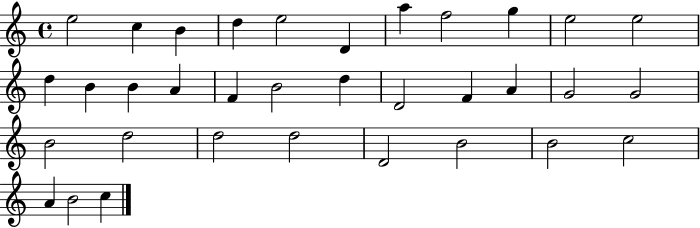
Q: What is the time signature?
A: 4/4